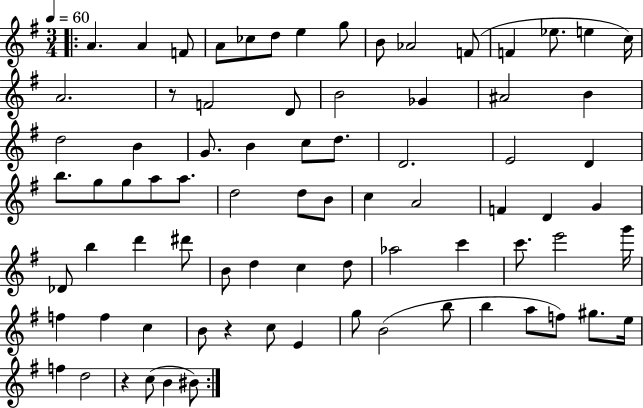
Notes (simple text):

A4/q. A4/q F4/e A4/e Cb5/e D5/e E5/q G5/e B4/e Ab4/h F4/e F4/q Eb5/e. E5/q C5/s A4/h. R/e F4/h D4/e B4/h Gb4/q A#4/h B4/q D5/h B4/q G4/e. B4/q C5/e D5/e. D4/h. E4/h D4/q B5/e. G5/e G5/e A5/e A5/e. D5/h D5/e B4/e C5/q A4/h F4/q D4/q G4/q Db4/e B5/q D6/q D#6/e B4/e D5/q C5/q D5/e Ab5/h C6/q C6/e. E6/h G6/s F5/q F5/q C5/q B4/e R/q C5/e E4/q G5/e B4/h B5/e B5/q A5/e F5/e G#5/e. E5/s F5/q D5/h R/q C5/e B4/q B#4/e